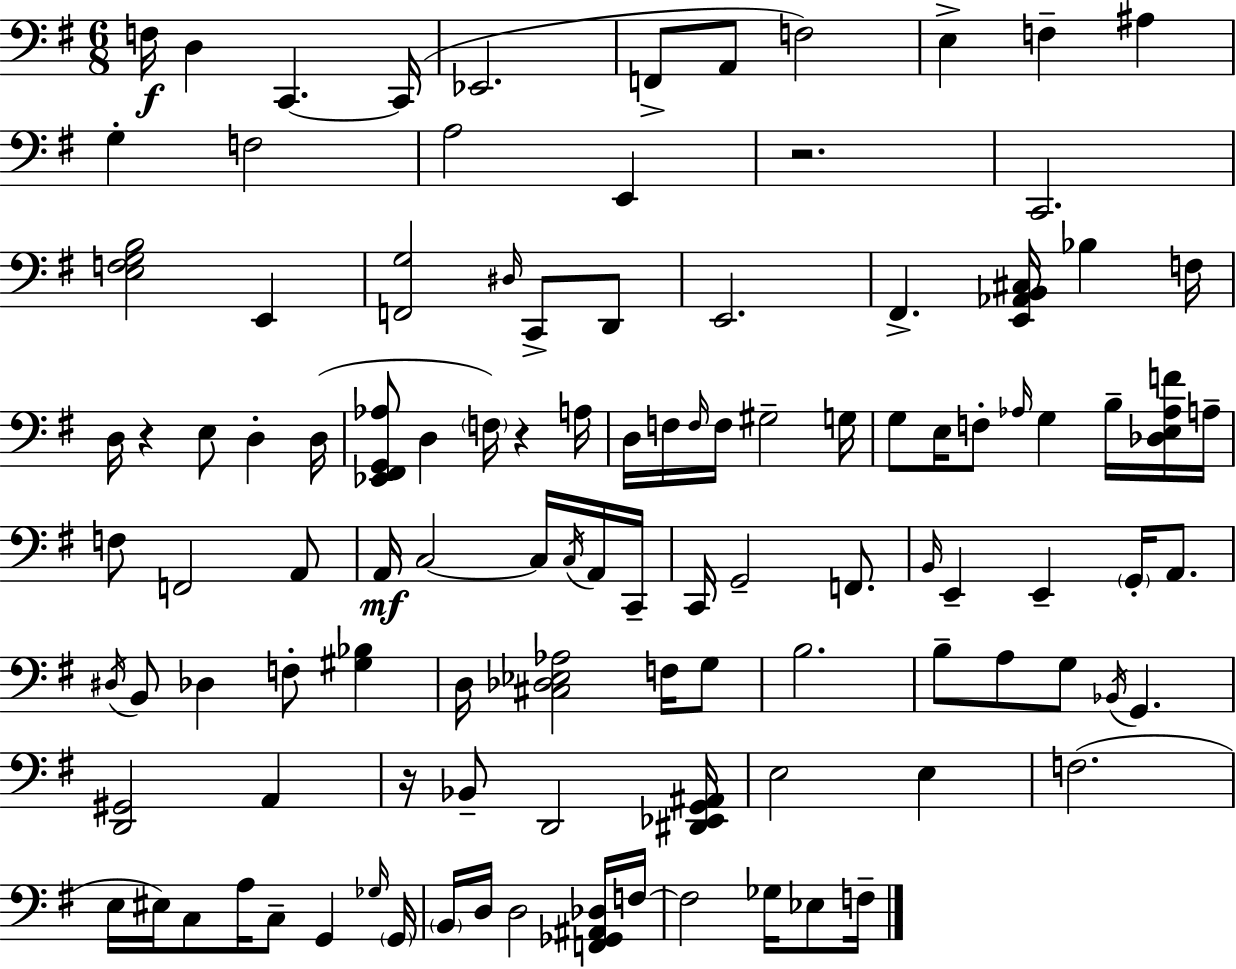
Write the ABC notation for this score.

X:1
T:
M:6/8
L:1/8
K:G clef=bass
!f!=F,/2 D,2 C,,3- (C,,/2 | _E,,6 | !accent!=F,, A,, =F,4) | !accent!E,2 !tenuto!=F,2 ^A,2 |
.G,2 =F,4 | A,4 E,,2 | z6 | C,,6 |
[E,=F,G,B,]4 E,,2 | [=F,,G,]4 {^D,/2} !accent!C,, =D,, | E,,6 | !accent!F,,3 [E,,_A,,B,,^C,]/2 _B,2 =F,/2 |
D,/2 z2 E, .D,2 (D,/2 | [_E,,F,,G,,_A,] D,2 =F,/2) z2 =A,/2 | D,/2 =F,/2 {=F,/2} =F,/2 !tenuto!^G,4 =G,/2 | G, E,/2 .=F, {_A,/2} G,2 !tenuto!B,/2 [_D,E,_A,=F]/2 !tenuto!=A,/2 |
=F, =F,,4 A,, | !mf!A,,/2 C,4- C,/2 {/C,/2} A,,/2 !tenuto!C,,/2 | C,,/2 !tenuto!G,,4 =F,,3/2 | {B,,/2} !tenuto!E,,2 !tenuto!E,,2 .G,,/2 A,,3/2 |
{/^D,/2} B,, _D,2 .=F, [^G,_B,]2 | D,/2 [^C,_D,_E,_A,]4 =F,/2 G, | B,6 | !tenuto!B, A, G, {/_B,,/2} G,,3 |
[D,,^G,,]4 A,,2 | z/2 !tenuto!_B,, D,,4 [^D,,_E,,G,,^A,,]/2 | E,4 E,2 | (=F,6 |
E,/2 ^E,/2) C, A,/2 !tenuto!C, G,,2 {_G,/2} =G,,/2 | B,,/2 D,/2 D,4 [=F,,_G,,^A,,_D,]/2 =F,/2- | =F,4 _G,/2 _E, !tenuto!=F,/2 |]